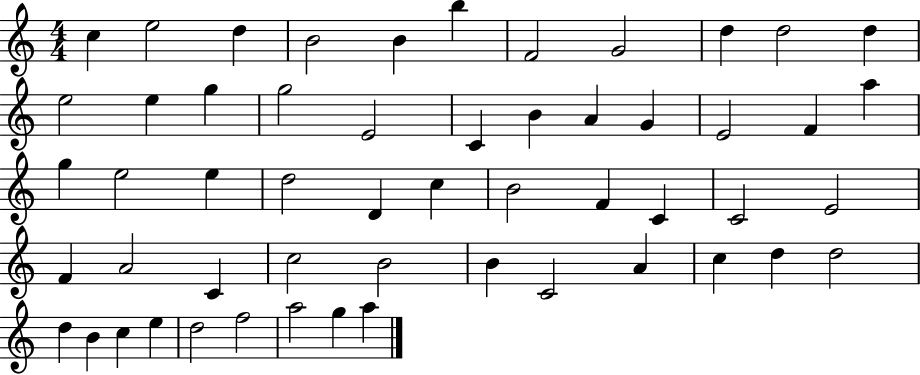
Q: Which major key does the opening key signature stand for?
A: C major